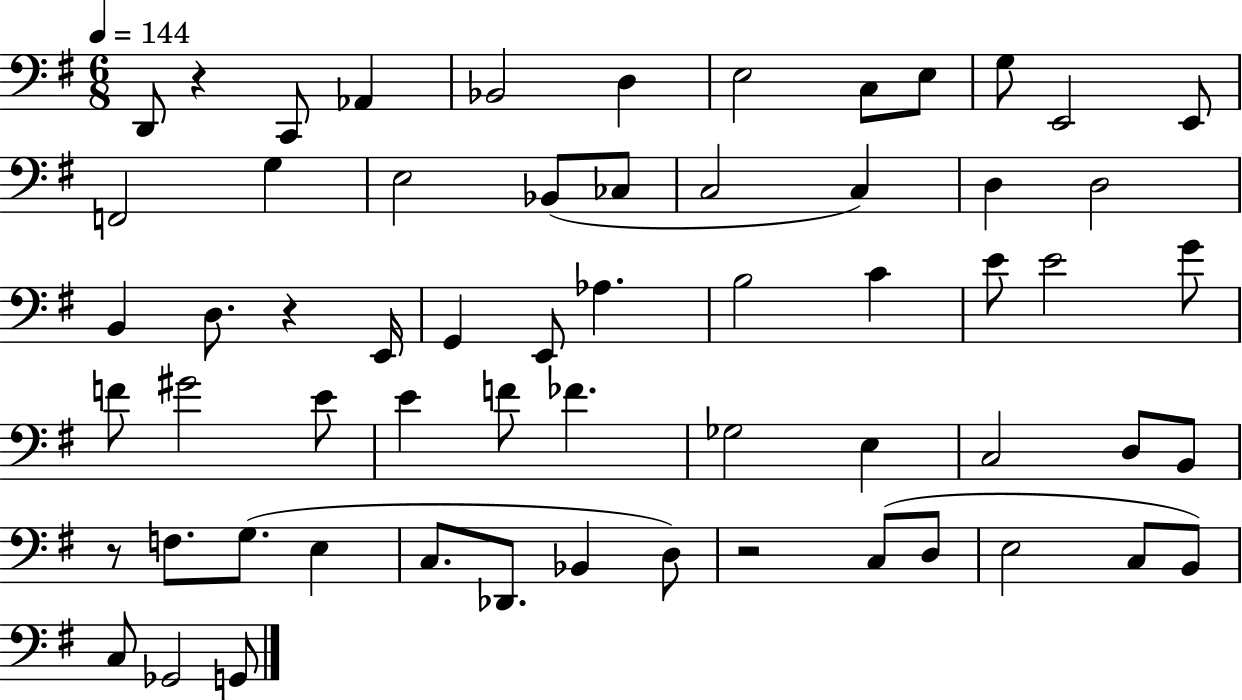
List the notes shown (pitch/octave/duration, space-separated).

D2/e R/q C2/e Ab2/q Bb2/h D3/q E3/h C3/e E3/e G3/e E2/h E2/e F2/h G3/q E3/h Bb2/e Cb3/e C3/h C3/q D3/q D3/h B2/q D3/e. R/q E2/s G2/q E2/e Ab3/q. B3/h C4/q E4/e E4/h G4/e F4/e G#4/h E4/e E4/q F4/e Fb4/q. Gb3/h E3/q C3/h D3/e B2/e R/e F3/e. G3/e. E3/q C3/e. Db2/e. Bb2/q D3/e R/h C3/e D3/e E3/h C3/e B2/e C3/e Gb2/h G2/e